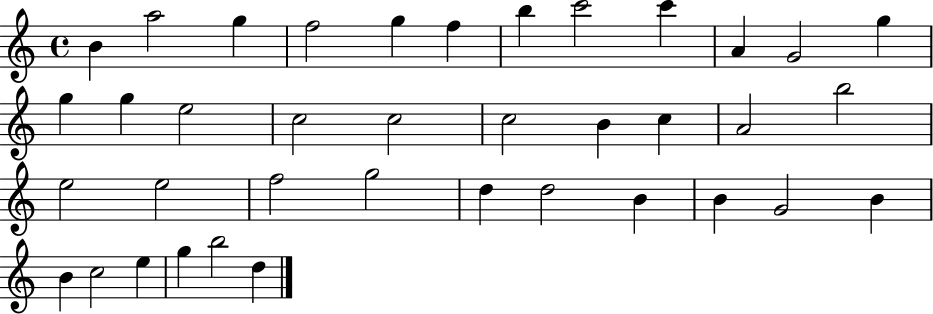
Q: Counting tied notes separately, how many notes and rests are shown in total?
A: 38